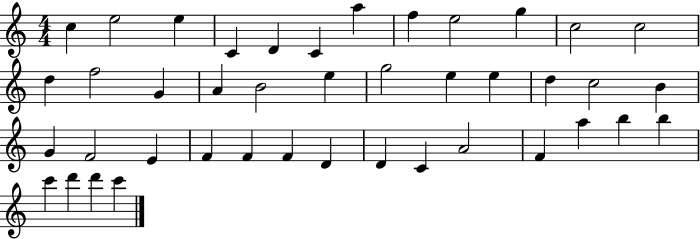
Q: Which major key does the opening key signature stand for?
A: C major